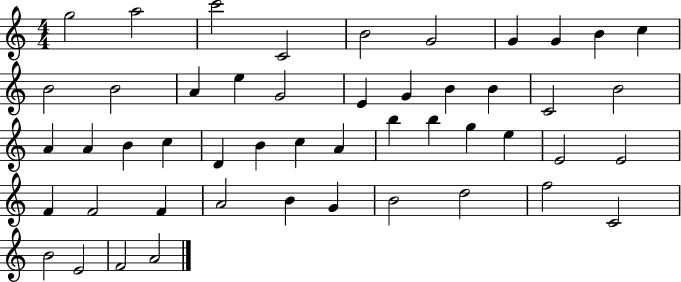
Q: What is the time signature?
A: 4/4